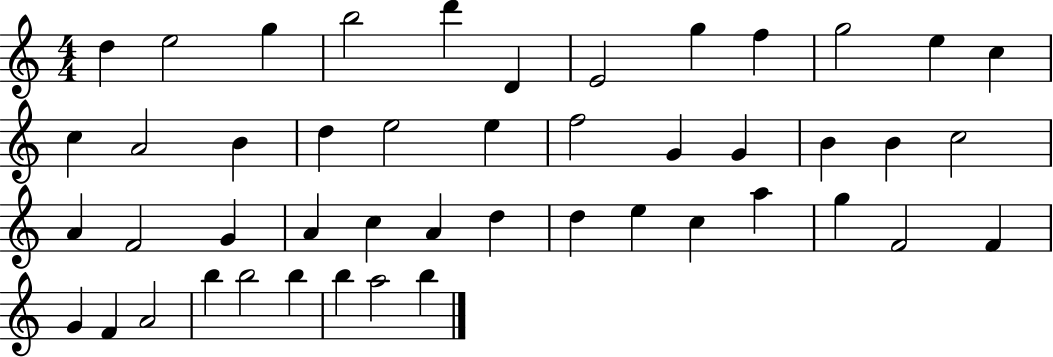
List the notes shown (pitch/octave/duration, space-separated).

D5/q E5/h G5/q B5/h D6/q D4/q E4/h G5/q F5/q G5/h E5/q C5/q C5/q A4/h B4/q D5/q E5/h E5/q F5/h G4/q G4/q B4/q B4/q C5/h A4/q F4/h G4/q A4/q C5/q A4/q D5/q D5/q E5/q C5/q A5/q G5/q F4/h F4/q G4/q F4/q A4/h B5/q B5/h B5/q B5/q A5/h B5/q